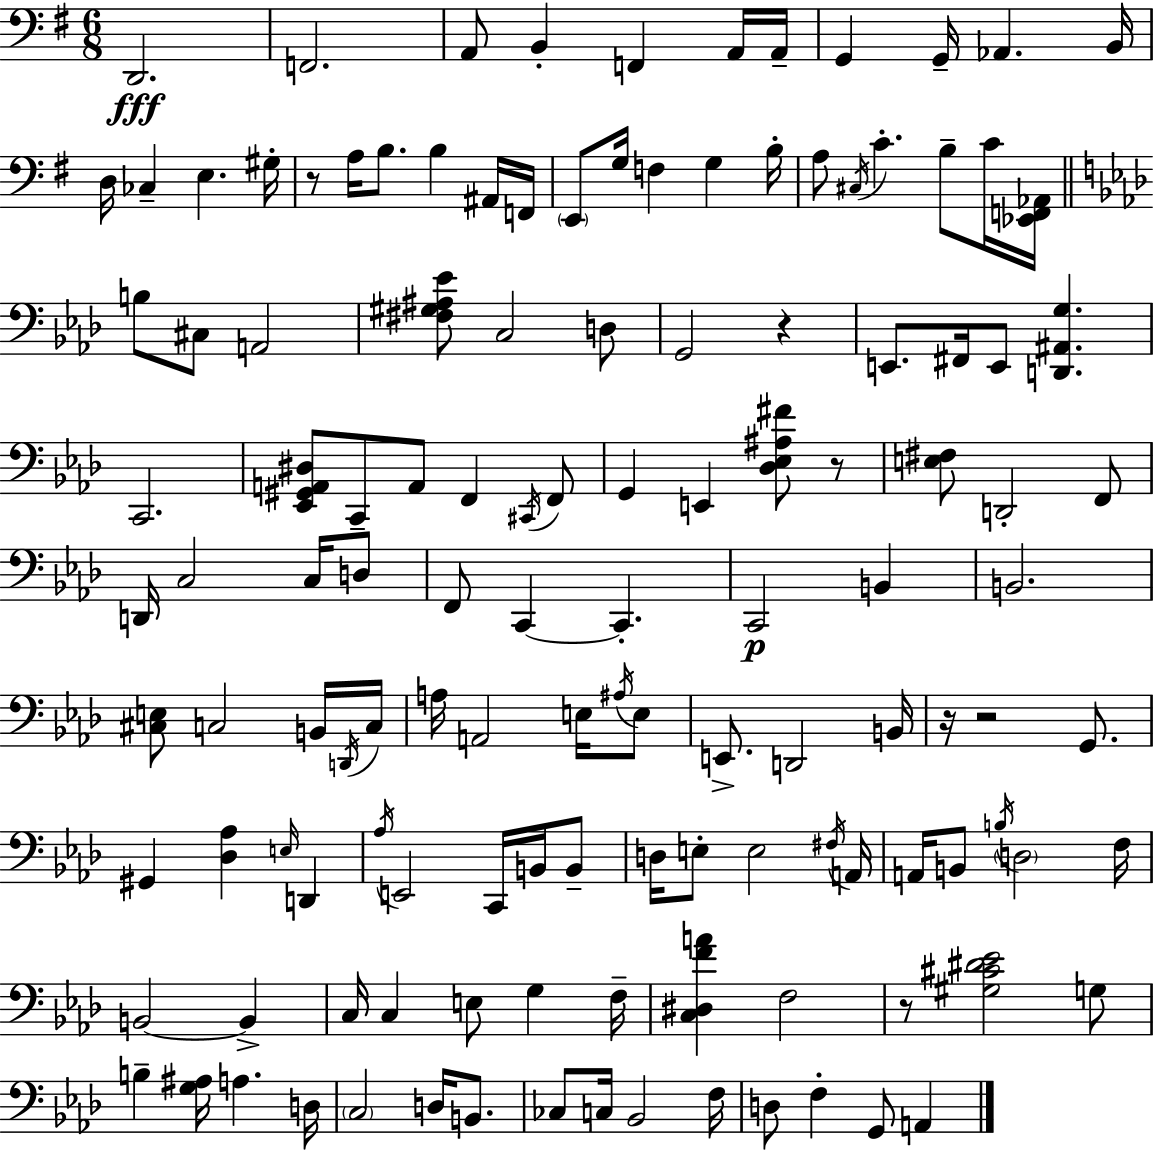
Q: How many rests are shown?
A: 6